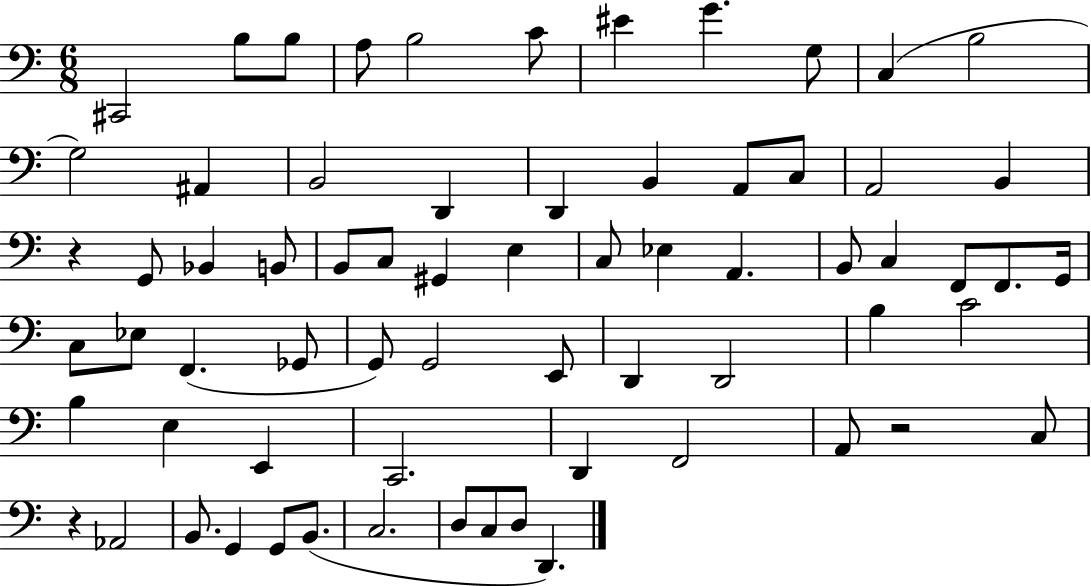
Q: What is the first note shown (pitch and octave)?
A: C#2